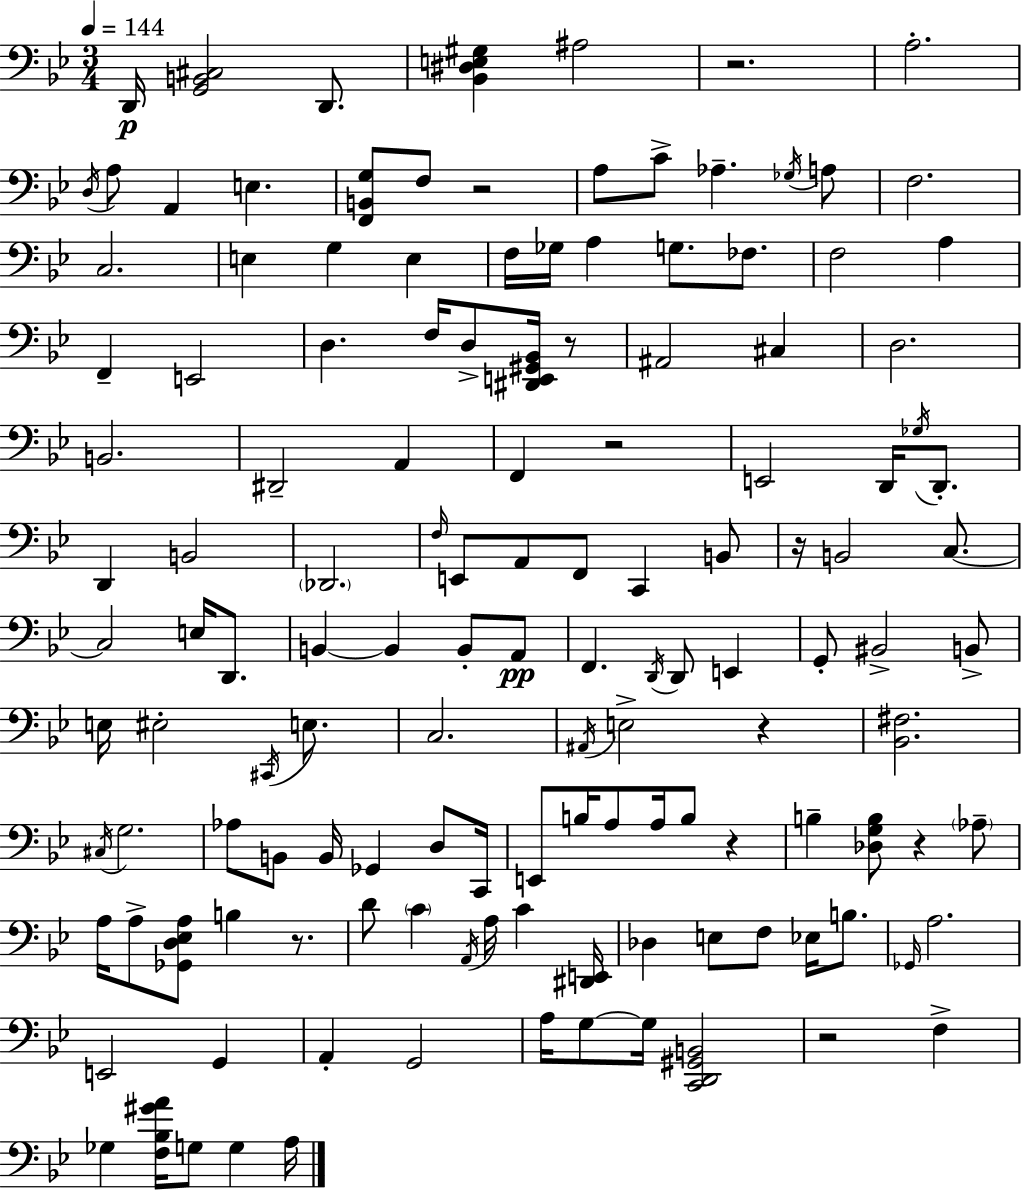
{
  \clef bass
  \numericTimeSignature
  \time 3/4
  \key bes \major
  \tempo 4 = 144
  d,16\p <g, b, cis>2 d,8. | <bes, dis e gis>4 ais2 | r2. | a2.-. | \break \acciaccatura { d16 } a8 a,4 e4. | <f, b, g>8 f8 r2 | a8 c'8-> aes4.-- \acciaccatura { ges16 } a8 | f2. | \break c2. | e4 g4 e4 | f16 ges16 a4 g8. fes8. | f2 a4 | \break f,4-- e,2 | d4. f16 d8-> <dis, e, gis, bes,>16 r8 | ais,2 cis4 | d2. | \break b,2. | dis,2-- a,4 | f,4 r2 | e,2 d,16 \acciaccatura { ges16 } d,8.-. | \break d,4 b,2 | \parenthesize des,2. | \grace { f16 } e,8 a,8 f,8 c,4 b,8 | r16 b,2 c8.~ | \break c2 e16 d,8. | b,4~ b,4 b,8-. a,8\pp | f,4. \acciaccatura { d,16 } d,8 e,4 | g,8-. bis,2-> b,8-> | \break e16 eis2-. \acciaccatura { cis,16 } e8. | c2. | \acciaccatura { ais,16 } e2-> r4 | <bes, fis>2. | \break \acciaccatura { cis16 } g2. | aes8 b,8 b,16 ges,4 d8 c,16 | e,8 b16 a8 a16 b8 r4 | b4-- <des g b>8 r4 \parenthesize aes8-- | \break a16 a8-> <ges, d ees a>8 b4 r8. | d'8 \parenthesize c'4 \acciaccatura { a,16 } a16 c'4 <dis, e,>16 | des4 e8 f8 ees16 b8. | \grace { ges,16 } a2. | \break e,2 g,4 | a,4-. g,2 | a16 g8~ g16 <c, d, gis, b,>2 | r2 f4-> | \break ges4 <f bes gis' a'>16 g8 g4 a16 | \bar "|."
}